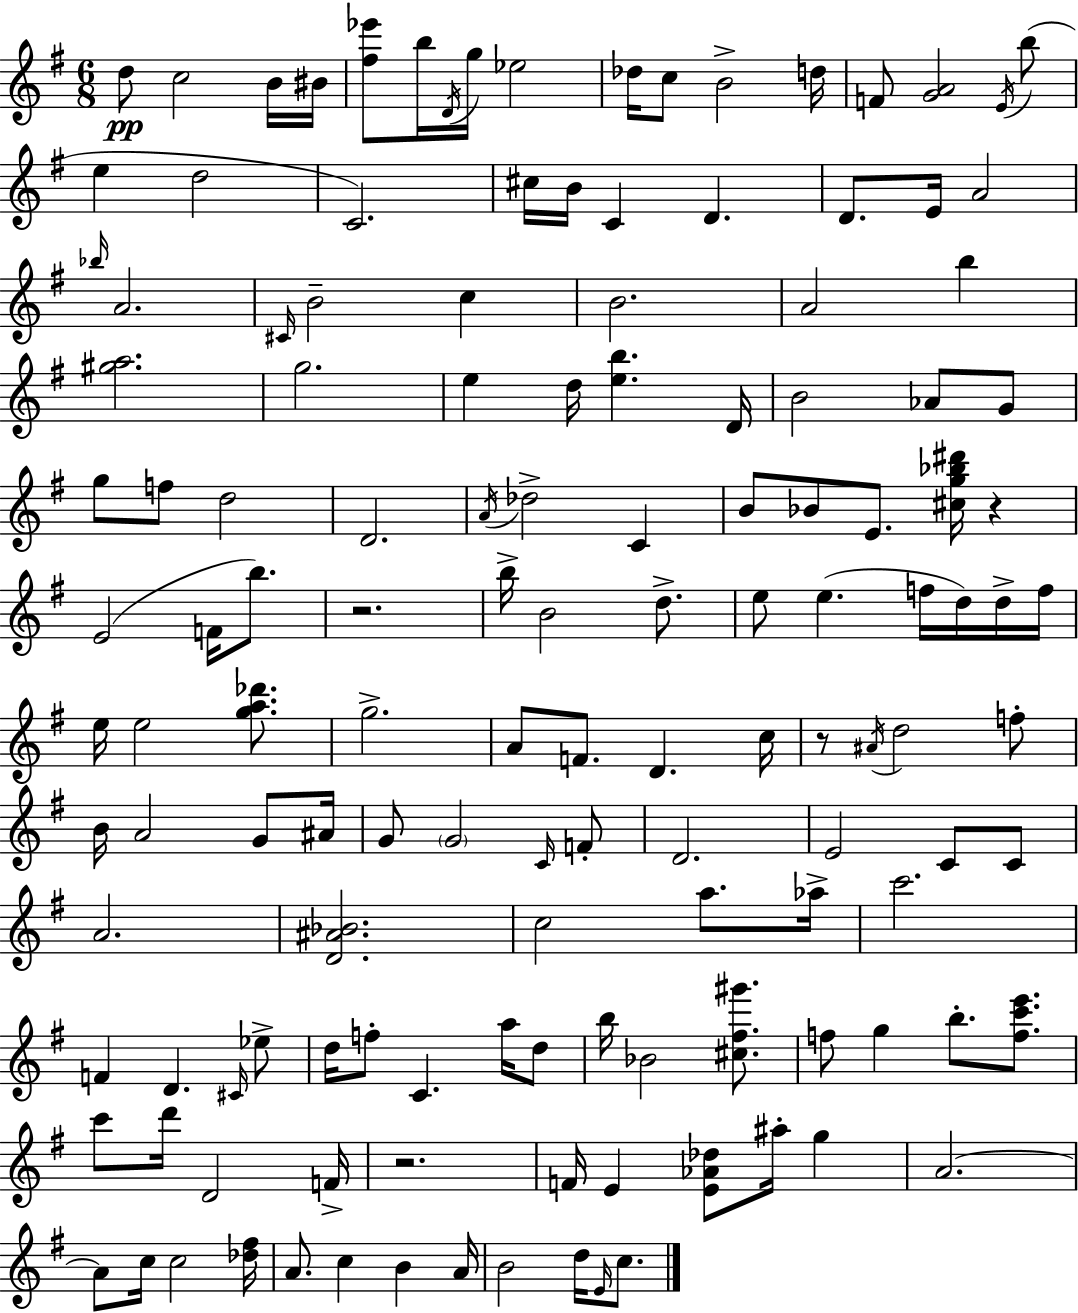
{
  \clef treble
  \numericTimeSignature
  \time 6/8
  \key e \minor
  d''8\pp c''2 b'16 bis'16 | <fis'' ees'''>8 b''16 \acciaccatura { d'16 } g''16 ees''2 | des''16 c''8 b'2-> d''16 | f'8 <g' a'>2 \acciaccatura { e'16 } b''8( | \break e''4 d''2 | c'2.) | cis''16 b'16 c'4 d'4. | d'8. e'16 a'2 | \break \grace { bes''16 } a'2. | \grace { cis'16 } b'2-- c''4 | b'2. | a'2 b''4 | \break <gis'' a''>2. | g''2. | e''4 d''16 <e'' b''>4. d'16 | b'2 aes'8 g'8 | \break g''8 f''8 d''2 | d'2. | \acciaccatura { a'16 } des''2-> c'4 | b'8 bes'8 e'8. <cis'' g'' bes'' dis'''>16 r4 | \break e'2( f'16 b''8.) | r2. | b''16-> b'2 d''8.-> | e''8 e''4.( f''16 d''16) d''16-> f''16 | \break e''16 e''2 <g'' a'' des'''>8. | g''2.-> | a'8 f'8. d'4. c''16 | r8 \acciaccatura { ais'16 } d''2 f''8-. | \break b'16 a'2 g'8 ais'16 | g'8 \parenthesize g'2 \grace { c'16 } f'8-. | d'2. | e'2 c'8 c'8 | \break a'2. | <d' ais' bes'>2. | c''2 a''8. aes''16-> | c'''2. | \break f'4 d'4. \grace { cis'16 } ees''8-> | d''16 f''8-. c'4. a''16 d''8 | b''16 bes'2 <cis'' fis'' gis'''>8. | f''8 g''4 b''8.-. <f'' c''' e'''>8. | \break c'''8 d'''16 d'2 f'16-> | r2. | f'16 e'4 <e' aes' des''>8 ais''16-. g''4 | a'2.~ | \break a'8 c''16 c''2 <des'' fis''>16 | a'8. c''4 b'4 a'16 | b'2 d''16 \grace { e'16 } c''8. | \bar "|."
}